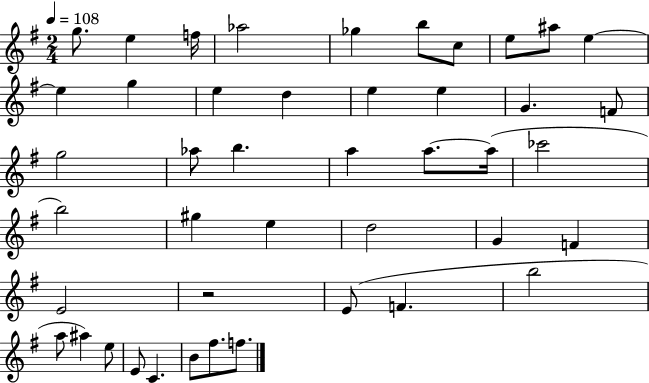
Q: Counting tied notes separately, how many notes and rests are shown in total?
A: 44